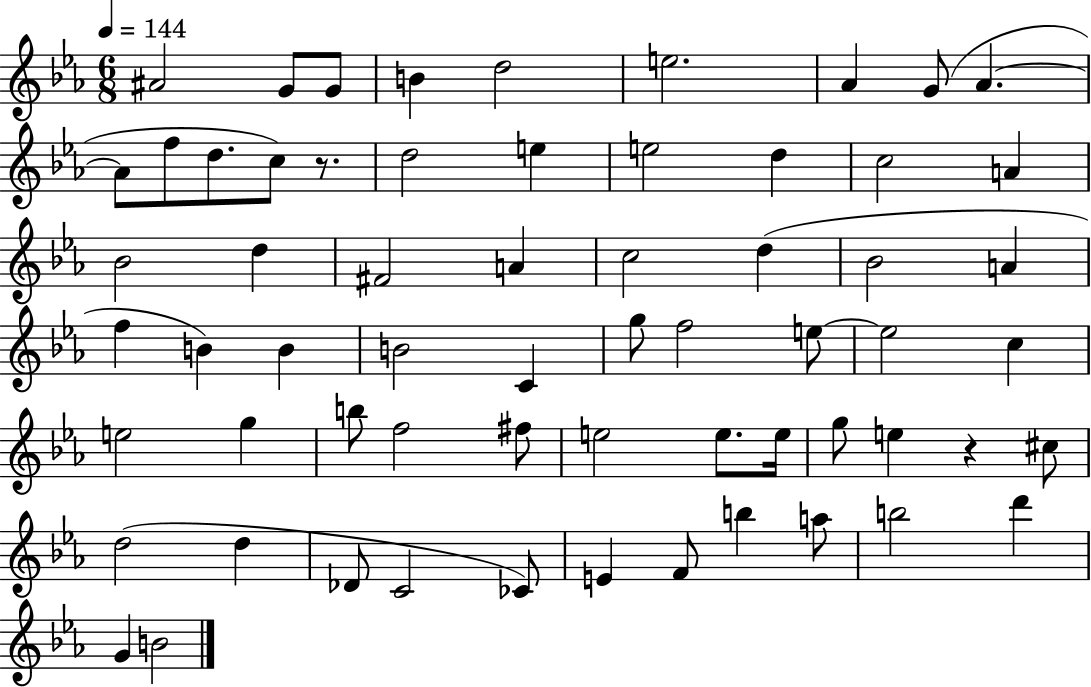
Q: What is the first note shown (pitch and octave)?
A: A#4